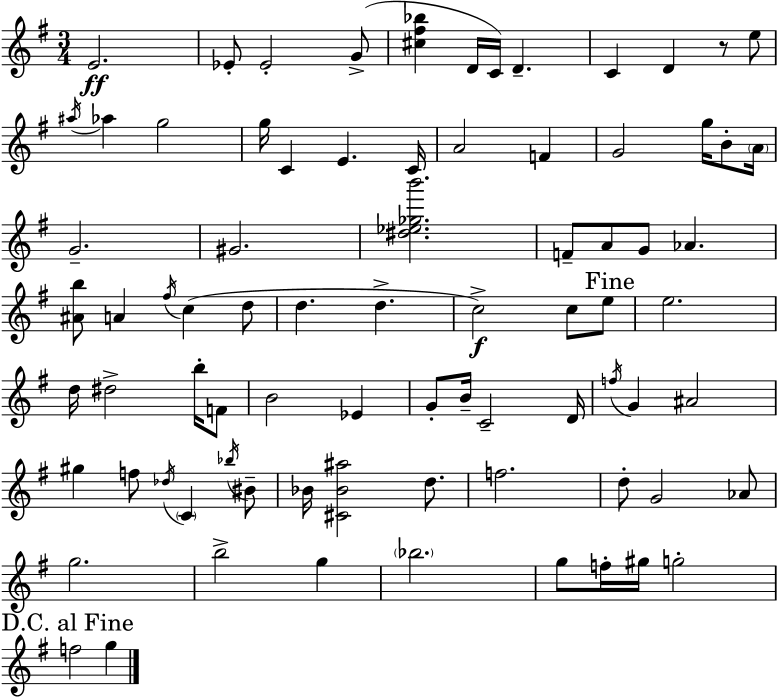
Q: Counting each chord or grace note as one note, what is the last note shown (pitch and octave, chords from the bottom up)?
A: G5